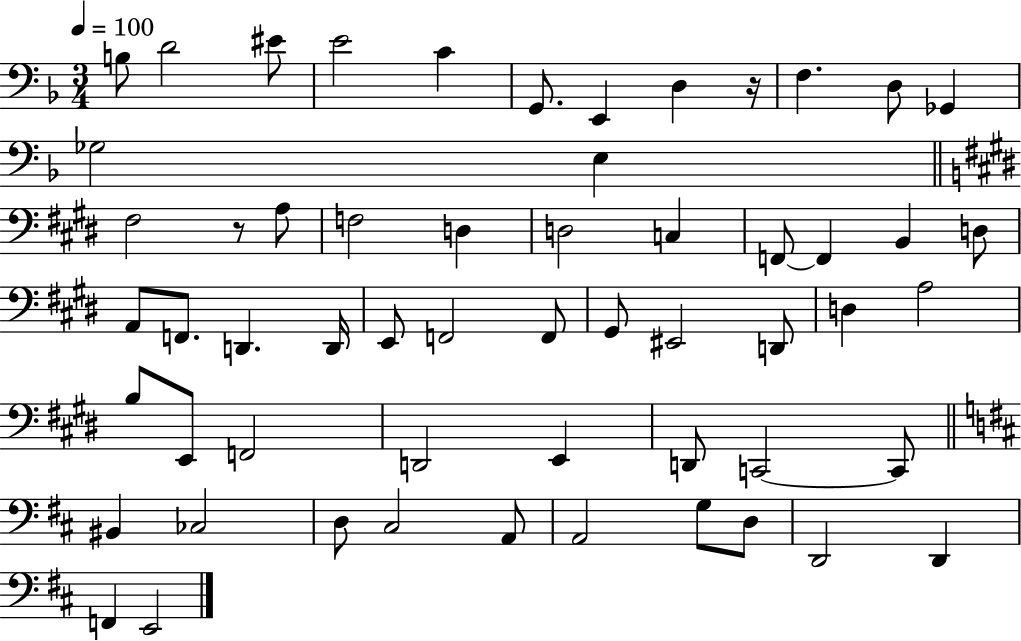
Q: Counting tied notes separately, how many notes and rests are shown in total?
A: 57